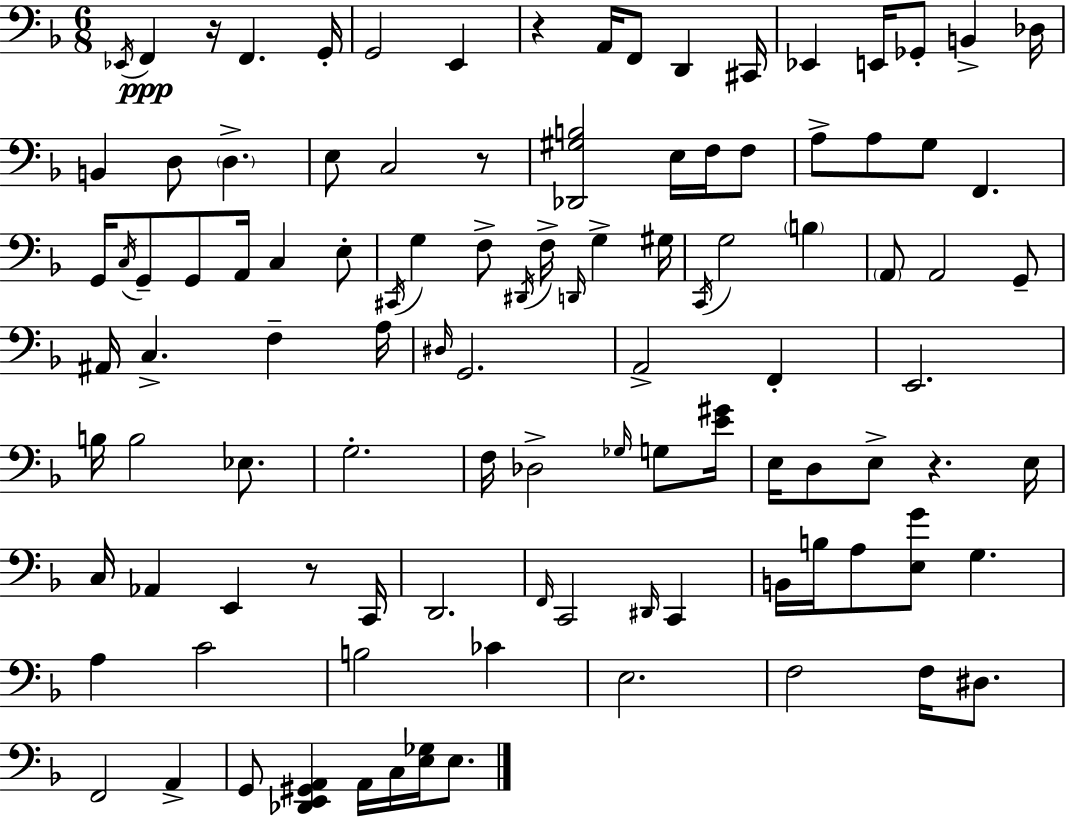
X:1
T:
M:6/8
L:1/8
K:F clef=bass
{/_E,,/2} !ppp!F,,2 z/2 F,,3 .G,,/2 | G,,4 E,,2 | z2 A,,/2 F,, D,,2 ^C,,/2 | _E,,2 =E,,/2 ._G,, !accent!=B,,2 _D,/2 |
=B,,2 D, !accent!D,3 | E, C,4 z | [_D,,^G,=B,]4 E,/2 F,/2 F, | !accent!A, A, G, F,,3 |
G,,/2 {/C,/2} !tenuto!G,, G,, A,,/2 C,2 .E, | {/^C,,/2} G,2 !accent!F, {/^D,,/2} !accent!F,/2 {=D,,/2} !accent!G,2 ^G,/2 | {/C,,/2} G,4 =B,2 | A,, A,,4 !tenuto!G,, |
^A,,/2 !accent!C,3 !tenuto!F,2 =A,/2 | {^D,/2} G,,6 | !accent!A,,4 .F,,2 | E,,6 |
=B,/2 =B,4 _E,3/2 | .G,6 | F,/2 !accent!_D,4 {_G,/2} =G, [E^G]/2 | E,/2 D, !accent!E, z3 E,/2 |
C,/2 _A,,2 E,,2 z C,,/2 | D,,6 | {F,,/2} C,,4 {^D,,/2} C,,2 | =B,,/2 =B,/2 A, [E,G] G,3 |
A,2 C4 | =B,4 _C2 | E,6 | F,4 F,/2 ^D,3/2 |
F,,4 !accent!A,,2 | G,, [_D,,E,,^G,,A,,]2 A,,/2 C,/2 [E,_G,]/2 E,3/2 |]